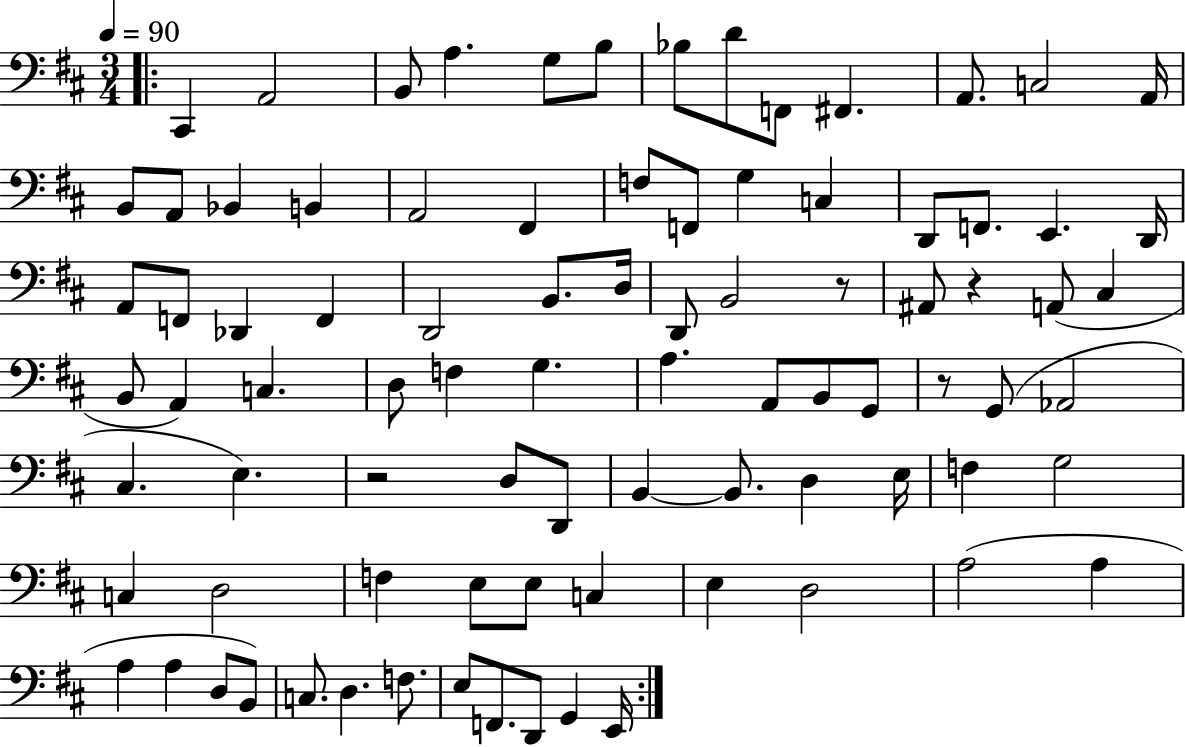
C#2/q A2/h B2/e A3/q. G3/e B3/e Bb3/e D4/e F2/e F#2/q. A2/e. C3/h A2/s B2/e A2/e Bb2/q B2/q A2/h F#2/q F3/e F2/e G3/q C3/q D2/e F2/e. E2/q. D2/s A2/e F2/e Db2/q F2/q D2/h B2/e. D3/s D2/e B2/h R/e A#2/e R/q A2/e C#3/q B2/e A2/q C3/q. D3/e F3/q G3/q. A3/q. A2/e B2/e G2/e R/e G2/e Ab2/h C#3/q. E3/q. R/h D3/e D2/e B2/q B2/e. D3/q E3/s F3/q G3/h C3/q D3/h F3/q E3/e E3/e C3/q E3/q D3/h A3/h A3/q A3/q A3/q D3/e B2/e C3/e. D3/q. F3/e. E3/e F2/e. D2/e G2/q E2/s